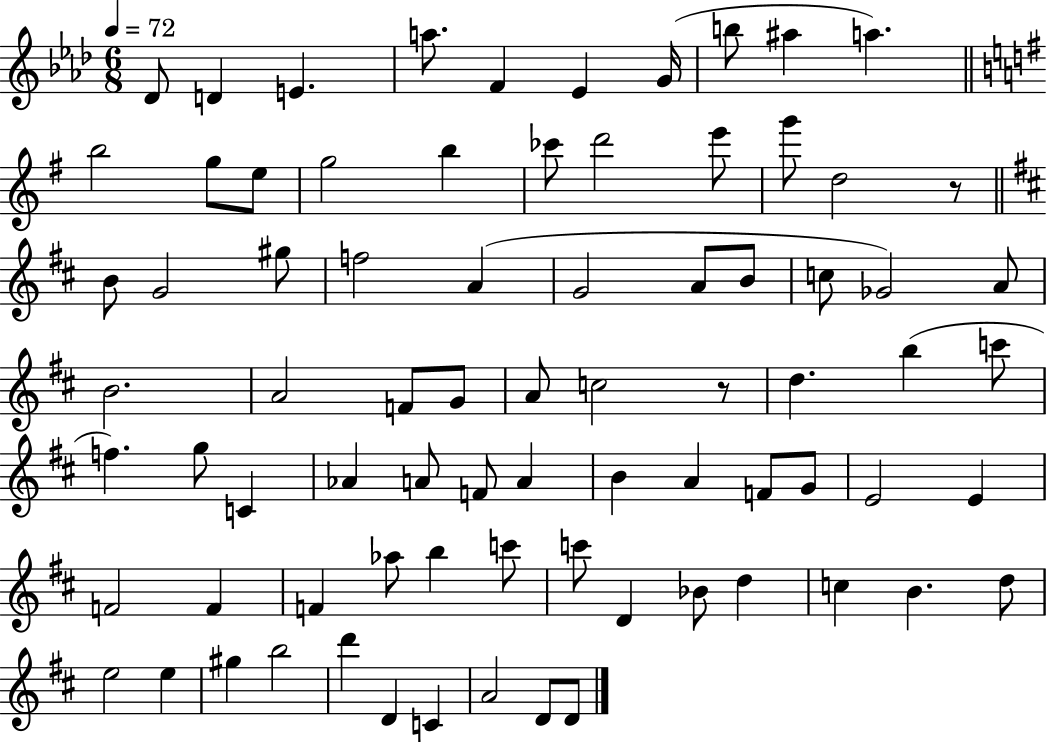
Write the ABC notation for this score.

X:1
T:
M:6/8
L:1/8
Q:1/4=72
K:Ab
D =D2 =E3 | =a3/2 F2 E2 (G/2 | =b ^a2 =a3) ||
K:Em
b4 g e | g4 b2 | _c' d'4 e' | g' d4 z ||
K:Bm
B G4 ^g | =f4 (A2 | G4 A B | =c _G4) A |
B6 | A4 =F G | A =c4 z | d3 (b2 =c' |
=f3) g =C2 | _A2 =A =F =A2 | B2 A2 =F G | E4 E2 |
=F4 =F2 | =F2 _a b2 =c' | =c' D2 _B d2 | =c2 B3 d |
e4 e2 | ^g2 b4 | d'2 D2 =C2 | A4 D D |]